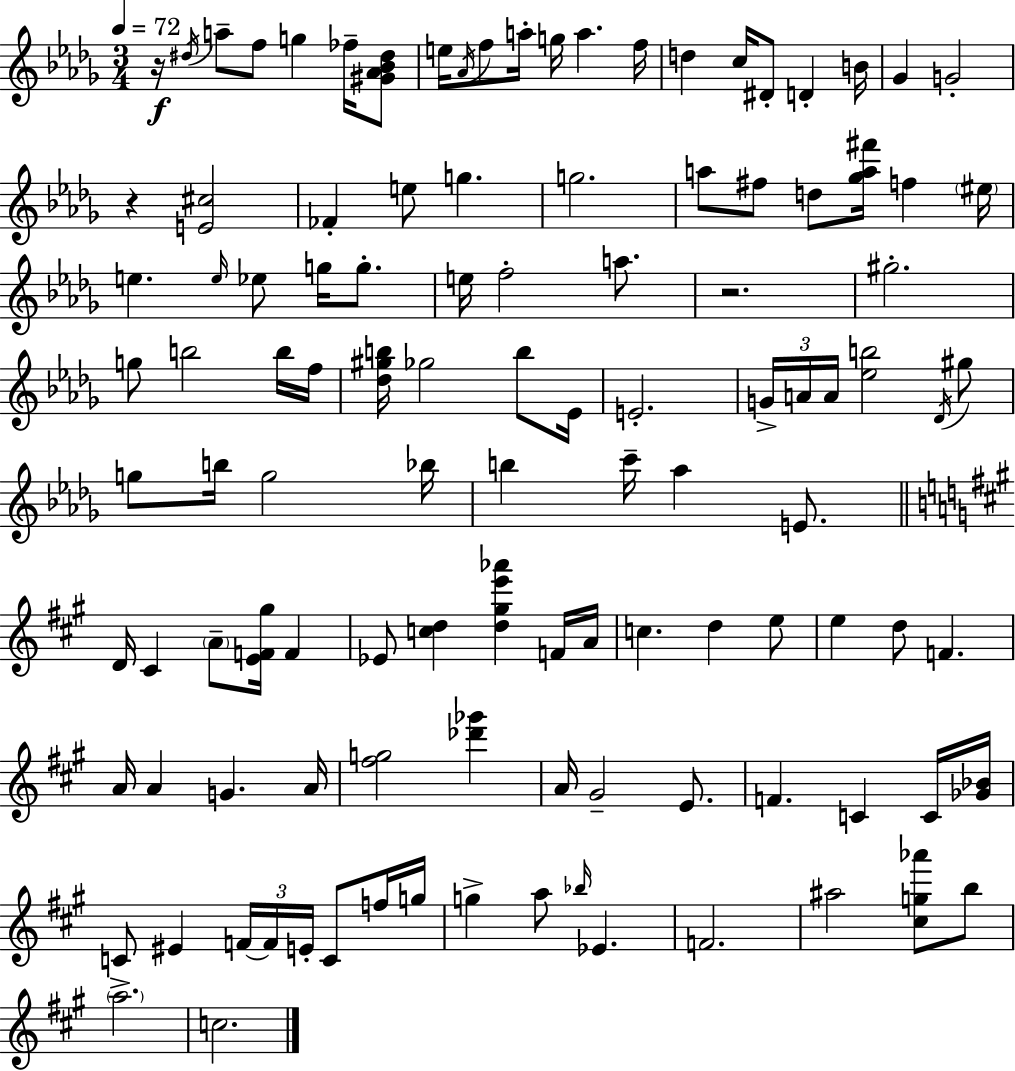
X:1
T:
M:3/4
L:1/8
Q:1/4=72
K:Bbm
!f!z/2 {/^d/2} !tenuto!=a f =g2 !tenuto!_f/2 [^G_AB^d] | =e/2 {/A/2} f .=a/2 =g/2 =a3 f/2 | =d2 c/2 .^D .=D2 =B/2 | G2 .=G4 |
z2 [=E^c]4 | ._F2 =e =g3 | =g6 | =a ^f =d [g=a^f']/2 =f2 ^e/2 |
=e3 {=e/2} _e =g/2 .=g3/2 | =e/2 .f4 =a3/2 | z6 | .^g6 |
=g =b4 =b/2 f/2 | [d^g=b]/2 _g4 =b E/2 | .=E6 | (3!accent!=G/2 =A/2 =A/2 [e=b]4 {/D/2} ^g |
=g =b/2 =g4 _b/2 | =b2 !tenuto!c'/2 a2 =E3/2 ||
K:A
D/2 C2 !tenuto!A [E=Fg]/2 =F2 | _E [=cd]2 [dg=e'_a']2 =F/2 =A/2 | =c3 d2 e | e2 d =F3 |
A/2 A2 =G3 A/2 | [f=g]4 [_d'_g']2 | A/2 !tenuto!G4 E3/2 | =F3 =C2 =C/2 [_G_B]/2 |
=C ^E2 (3=F/2- =F/2 .=E/2 =C =f/2 =g/2 | !accent!=g2 a {_b/2} _E3 | =F6 | ^a4 [c=g_a'] b |
!accent!a6 | =c6 |]